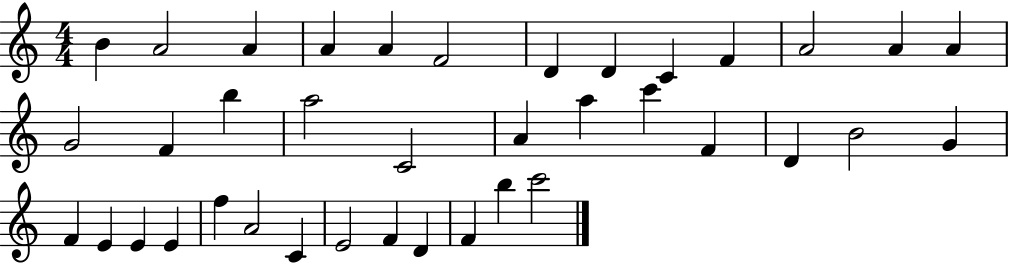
{
  \clef treble
  \numericTimeSignature
  \time 4/4
  \key c \major
  b'4 a'2 a'4 | a'4 a'4 f'2 | d'4 d'4 c'4 f'4 | a'2 a'4 a'4 | \break g'2 f'4 b''4 | a''2 c'2 | a'4 a''4 c'''4 f'4 | d'4 b'2 g'4 | \break f'4 e'4 e'4 e'4 | f''4 a'2 c'4 | e'2 f'4 d'4 | f'4 b''4 c'''2 | \break \bar "|."
}